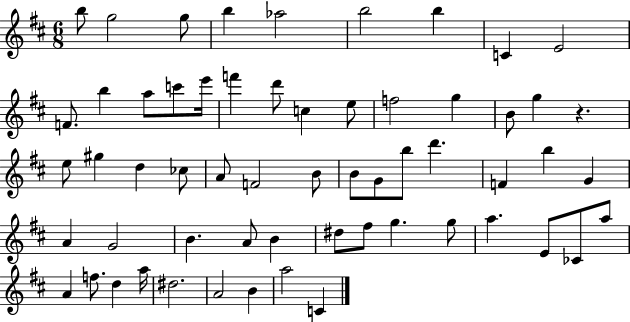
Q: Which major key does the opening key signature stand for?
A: D major